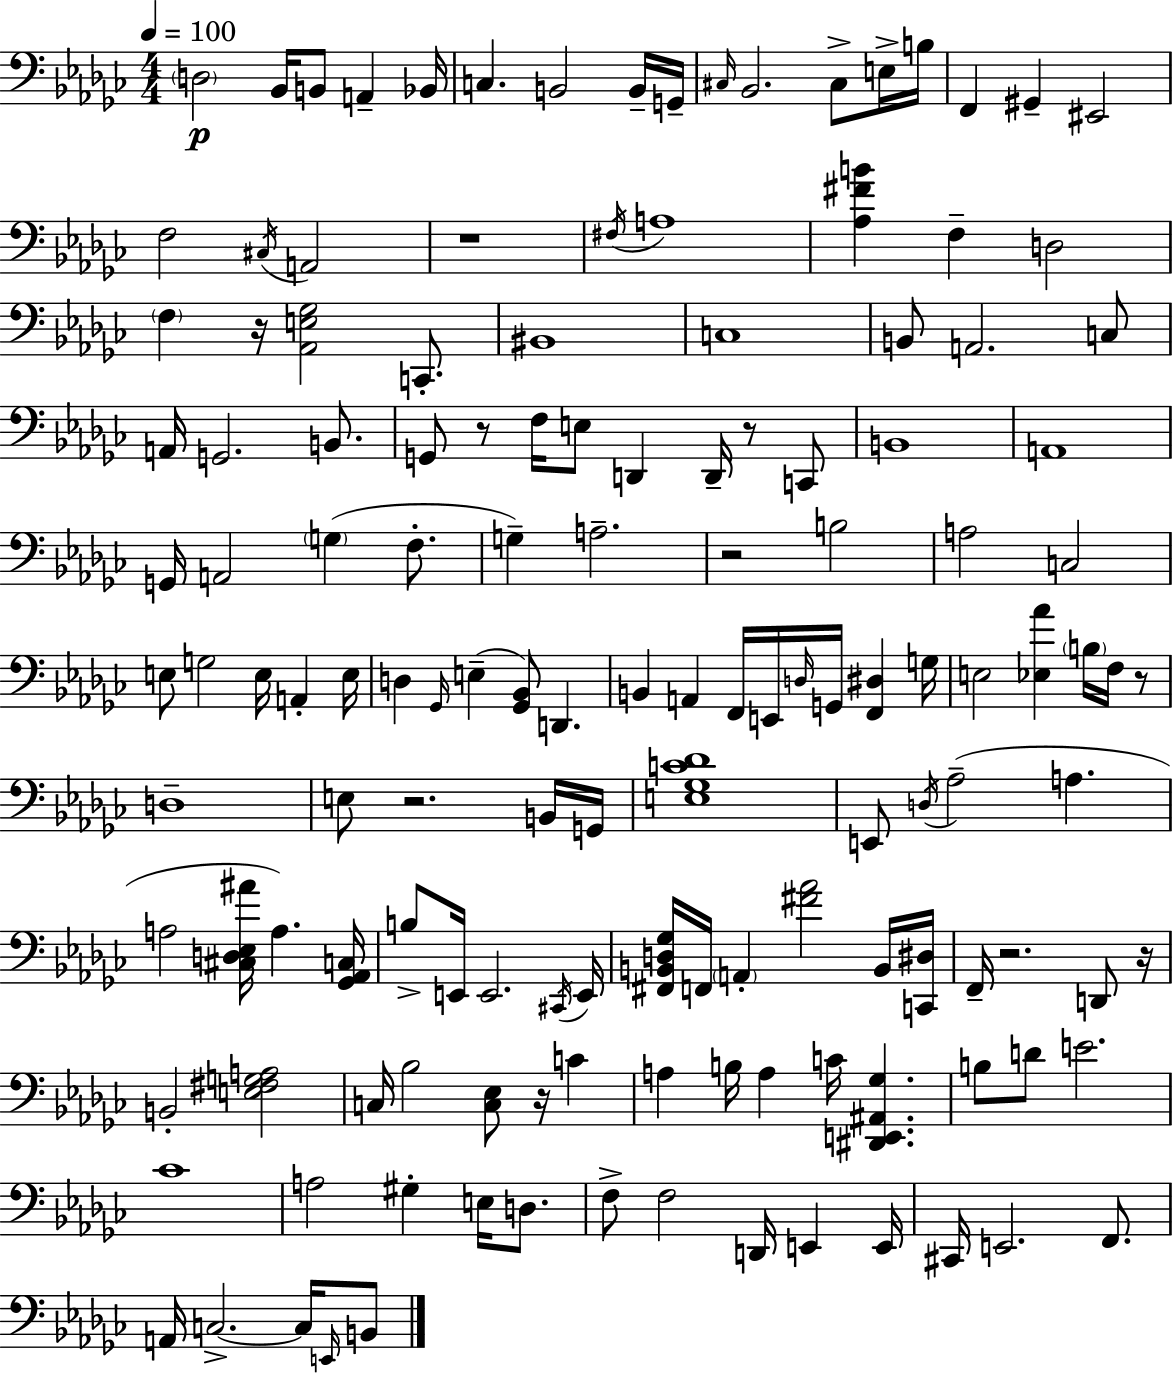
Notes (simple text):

D3/h Bb2/s B2/e A2/q Bb2/s C3/q. B2/h B2/s G2/s {C#3/s} Bb2/h. C#3/e E3/s B3/s F2/q G#2/q E#2/h F3/h {C#3/s} A2/h R/w {F#3/s} A3/w [Ab3,F#4,B4]/q F3/q D3/h F3/q R/s [Ab2,E3,Gb3]/h C2/e. B#2/w C3/w B2/e A2/h. C3/e A2/s G2/h. B2/e. G2/e R/e F3/s E3/e D2/q D2/s R/e C2/e B2/w A2/w G2/s A2/h G3/q F3/e. G3/q A3/h. R/h B3/h A3/h C3/h E3/e G3/h E3/s A2/q E3/s D3/q {Gb2/s} E3/q [Gb2,Bb2]/e D2/q. B2/q A2/q F2/s E2/s {D3/s} G2/s [F2,D#3]/q G3/s E3/h [Eb3,Ab4]/q B3/s F3/s R/e D3/w E3/e R/h. B2/s G2/s [E3,Gb3,C4,Db4]/w E2/e {D3/s} Ab3/h A3/q. A3/h [C#3,D3,Eb3,A#4]/s A3/q. [Gb2,Ab2,C3]/s B3/e E2/s E2/h. {C#2/s} E2/s [F#2,B2,D3,Gb3]/s F2/s A2/q [F#4,Ab4]/h B2/s [C2,D#3]/s F2/s R/h. D2/e R/s B2/h [E3,F#3,G3,A3]/h C3/s Bb3/h [C3,Eb3]/e R/s C4/q A3/q B3/s A3/q C4/s [D#2,E2,A#2,Gb3]/q. B3/e D4/e E4/h. Cb4/w A3/h G#3/q E3/s D3/e. F3/e F3/h D2/s E2/q E2/s C#2/s E2/h. F2/e. A2/s C3/h. C3/s {E2/s} B2/e